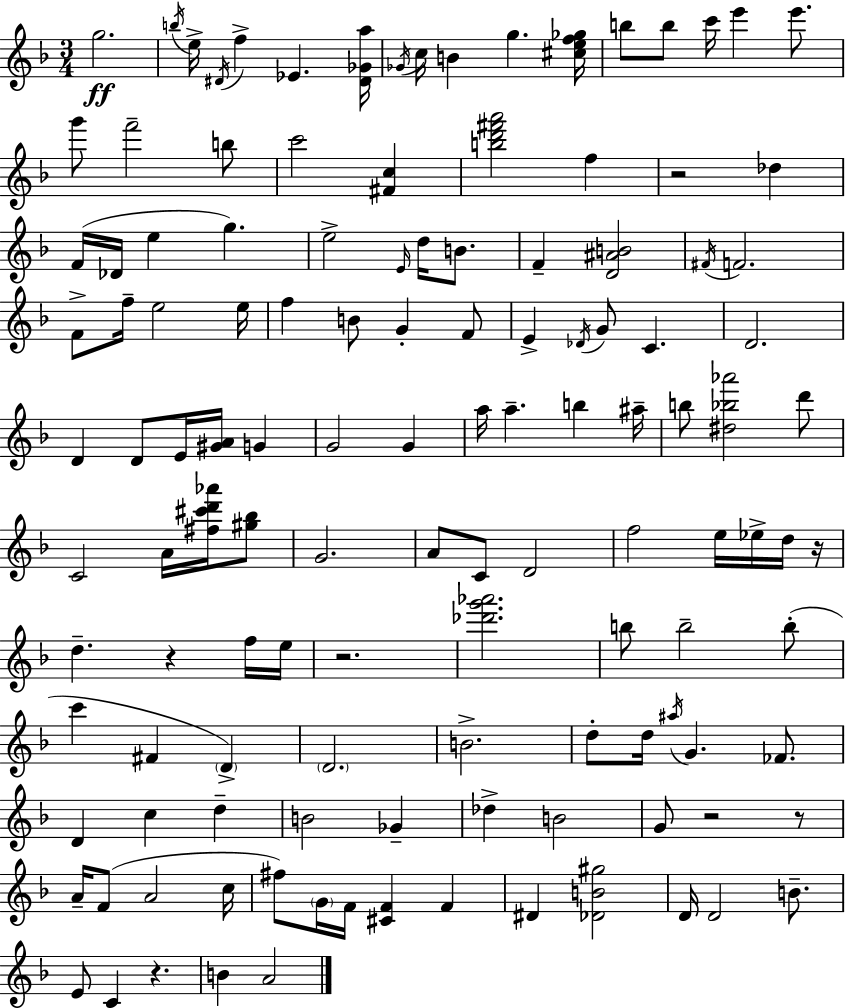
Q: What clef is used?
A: treble